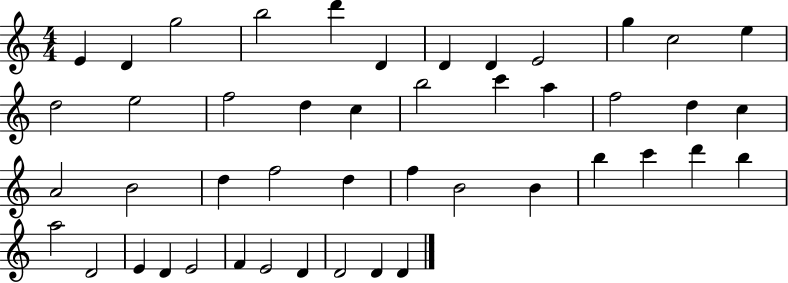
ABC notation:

X:1
T:
M:4/4
L:1/8
K:C
E2 D2 g4 | b4 d'2 D2 | D2 D2 E4 | g2 c4 e2 |
d4 e4 | f4 d2 c2 | b4 c'2 a2 | f4 d2 c2 |
A4 B4 | d2 f4 d2 | f2 B4 B2 | b2 c'2 d'2 b2 |
a4 D4 | E2 D2 E4 | F2 E4 D2 | D4 D2 D2 |]